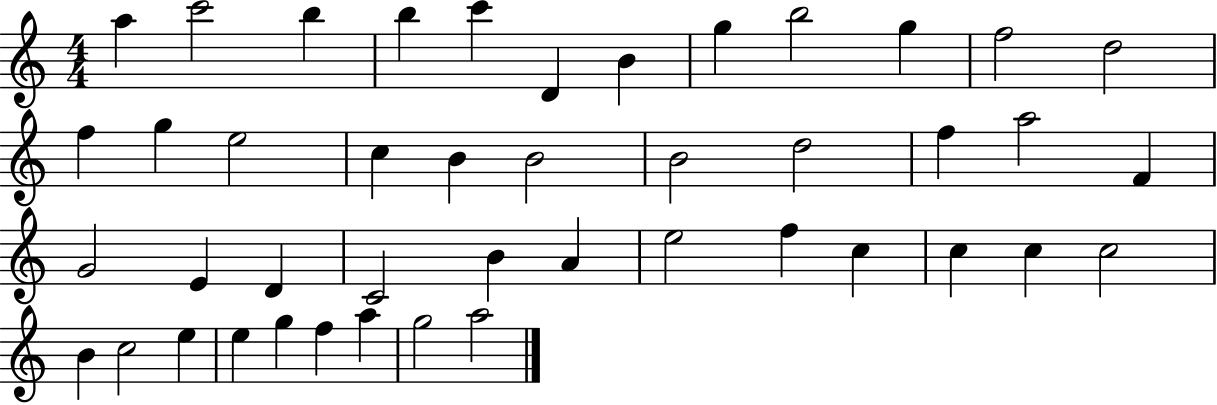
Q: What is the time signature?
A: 4/4